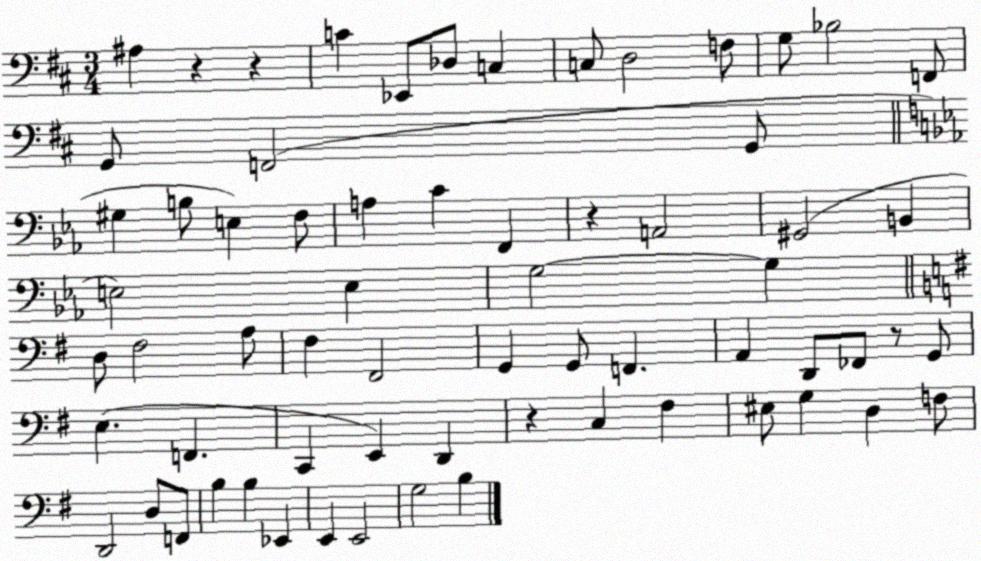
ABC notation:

X:1
T:
M:3/4
L:1/8
K:D clef=bass
^A,2 z2 z2 | =C2 _E,, _D, =C,2 | =C, D,4 =F, | G, _B,4 =F,, |
G,, (=F,,4 G,, ||
K:Cm clef=bass
^G,2 =B, =E,2) F, | =A,2 C2 F,,2 | z2 =A,,4 | (^G,,4 =B,,2 |
=E,4) =E,2 | G,4- G,2 ||
K:G clef=bass
D, F,4 A, | F,2 F,,4 | G,,2 G,, =F,,3 | A,,2 D,, _F,, z G,, |
(E,3 =F,,3 | C,,2 E,,2) D,,2 | z2 C,2 F,2 | ^E, G,2 D,2 =F, |
D,,4 D, =F,, | B,2 B,2 _E,,2 | E,,2 E,,4 | G,4 B,2 |]